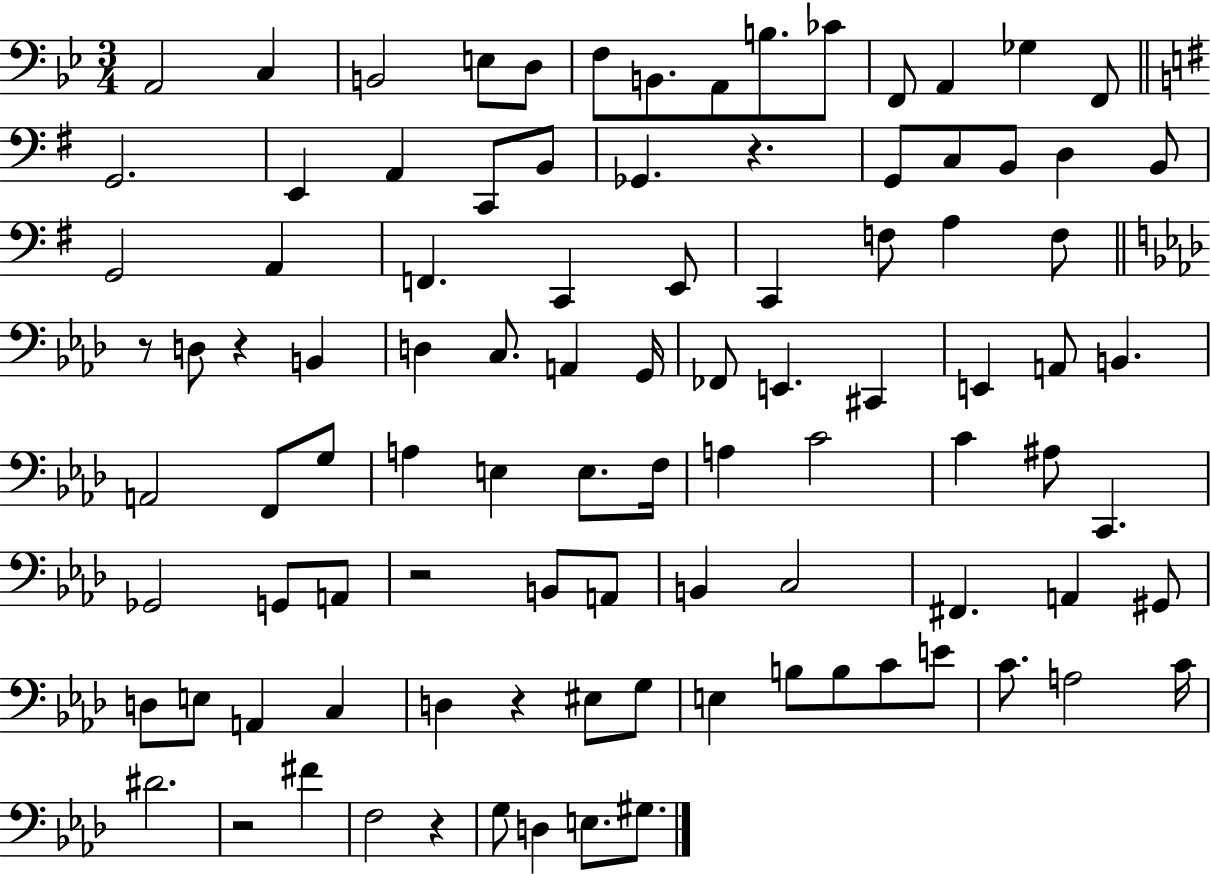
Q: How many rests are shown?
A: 7